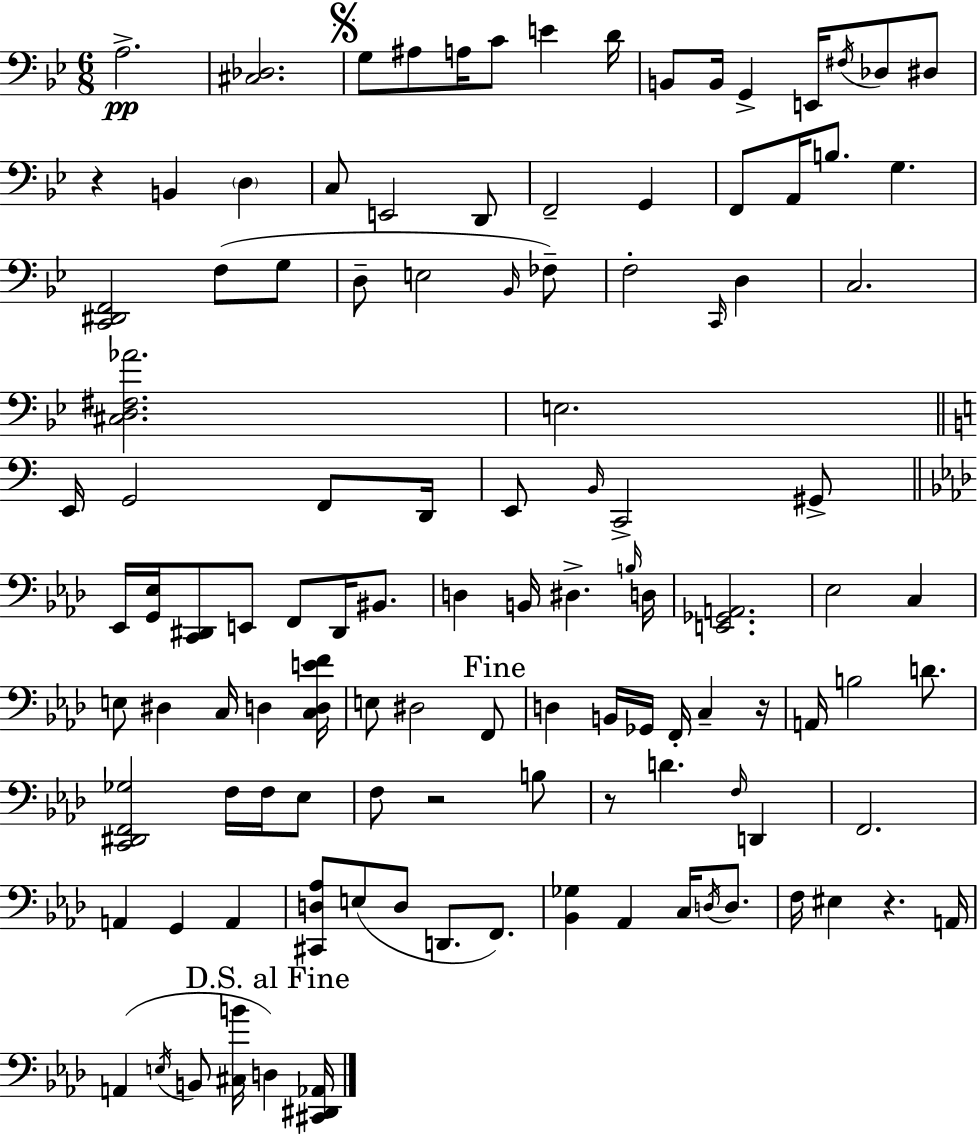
{
  \clef bass
  \numericTimeSignature
  \time 6/8
  \key bes \major
  a2.->\pp | <cis des>2. | \mark \markup { \musicglyph "scripts.segno" } g8 ais8 a16 c'8 e'4 d'16 | b,8 b,16 g,4-> e,16 \acciaccatura { fis16 } des8 dis8 | \break r4 b,4 \parenthesize d4 | c8 e,2 d,8 | f,2-- g,4 | f,8 a,16 b8. g4. | \break <c, dis, f,>2 f8( g8 | d8-- e2 \grace { bes,16 } fes8--) | f2-. \grace { c,16 } d4 | c2. | \break <cis d fis aes'>2. | e2. | \bar "||" \break \key a \minor e,16 g,2 f,8 d,16 | e,8 \grace { b,16 } c,2-> gis,8-> | \bar "||" \break \key f \minor ees,16 <g, ees>16 <c, dis,>8 e,8 f,8 dis,16 bis,8. | d4 b,16 dis4.-> \grace { b16 } d16 | <e, ges, a,>2. | ees2 c4 | \break e8 dis4 c16 d4 <c d e' f'>16 | e8 dis2 f,8 | \once \override Score.RehearsalMark.break-visibility = #begin-of-line-invisible \once \override Score.RehearsalMark.self-alignment-X = #RIGHT \mark "Fine" d4 b,16 ges,16 f,16-. c4-- r16 | a,16 b2 d'8. | \break <c, dis, f, ges>2 f16 f16 ees8 | f8 r2 b8 | r8 d'4. \grace { f16 } d,4 | f,2. | \break a,4 g,4 a,4 | <cis, d aes>8 e8( d8 d,8. f,8.) | <bes, ges>4 aes,4 c16 \acciaccatura { d16 } d8. | f16 eis4 r4. a,16 | \break a,4( \acciaccatura { e16 } b,8 <cis b'>16 d4) <cis, dis, aes,>16 | \once \override Score.RehearsalMark.break-visibility = #begin-of-line-invisible \once \override Score.RehearsalMark.self-alignment-X = #RIGHT \mark "D.S. al Fine" \bar "|."
}